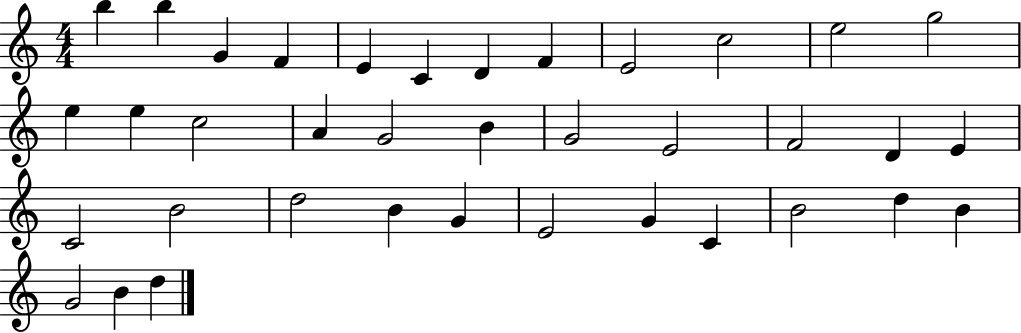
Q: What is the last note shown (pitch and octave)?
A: D5